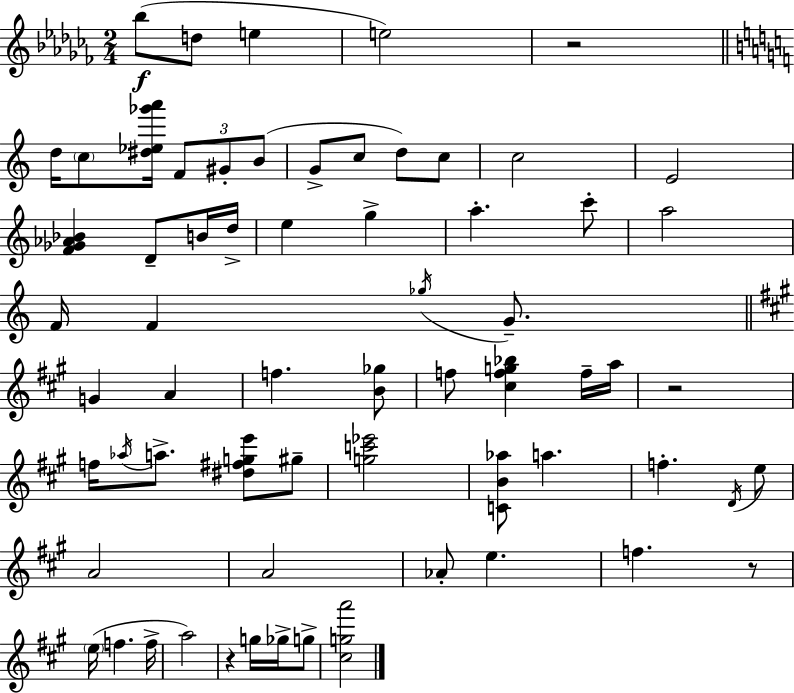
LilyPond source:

{
  \clef treble
  \numericTimeSignature
  \time 2/4
  \key aes \minor
  bes''8(\f d''8 e''4 | e''2) | r2 | \bar "||" \break \key c \major d''16 \parenthesize c''8 <dis'' ees'' ges''' a'''>16 \tuplet 3/2 { f'8 gis'8-. b'8( } | g'8-> c''8 d''8) c''8 | c''2 | e'2 | \break <f' ges' aes' bes'>4 d'8-- b'16 d''16-> | e''4 g''4-> | a''4.-. c'''8-. | a''2 | \break f'16 f'4 \acciaccatura { ges''16 } g'8.-- | \bar "||" \break \key a \major g'4 a'4 | f''4. <b' ges''>8 | f''8 <cis'' f'' g'' bes''>4 f''16-- a''16 | r2 | \break f''16 \acciaccatura { aes''16 } a''8.-> <dis'' fis'' g'' e'''>8 gis''8-- | <g'' c''' ees'''>2 | <c' b' aes''>8 a''4. | f''4.-. \acciaccatura { d'16 } e''8 | \break a'2 | a'2 | aes'8-. e''4. | f''4. r8 | \break \parenthesize e''16( f''4. f''16-> | a''2) | r4 g''16 ges''16-> g''8-> | <cis'' g'' a'''>2 | \break \bar "|."
}